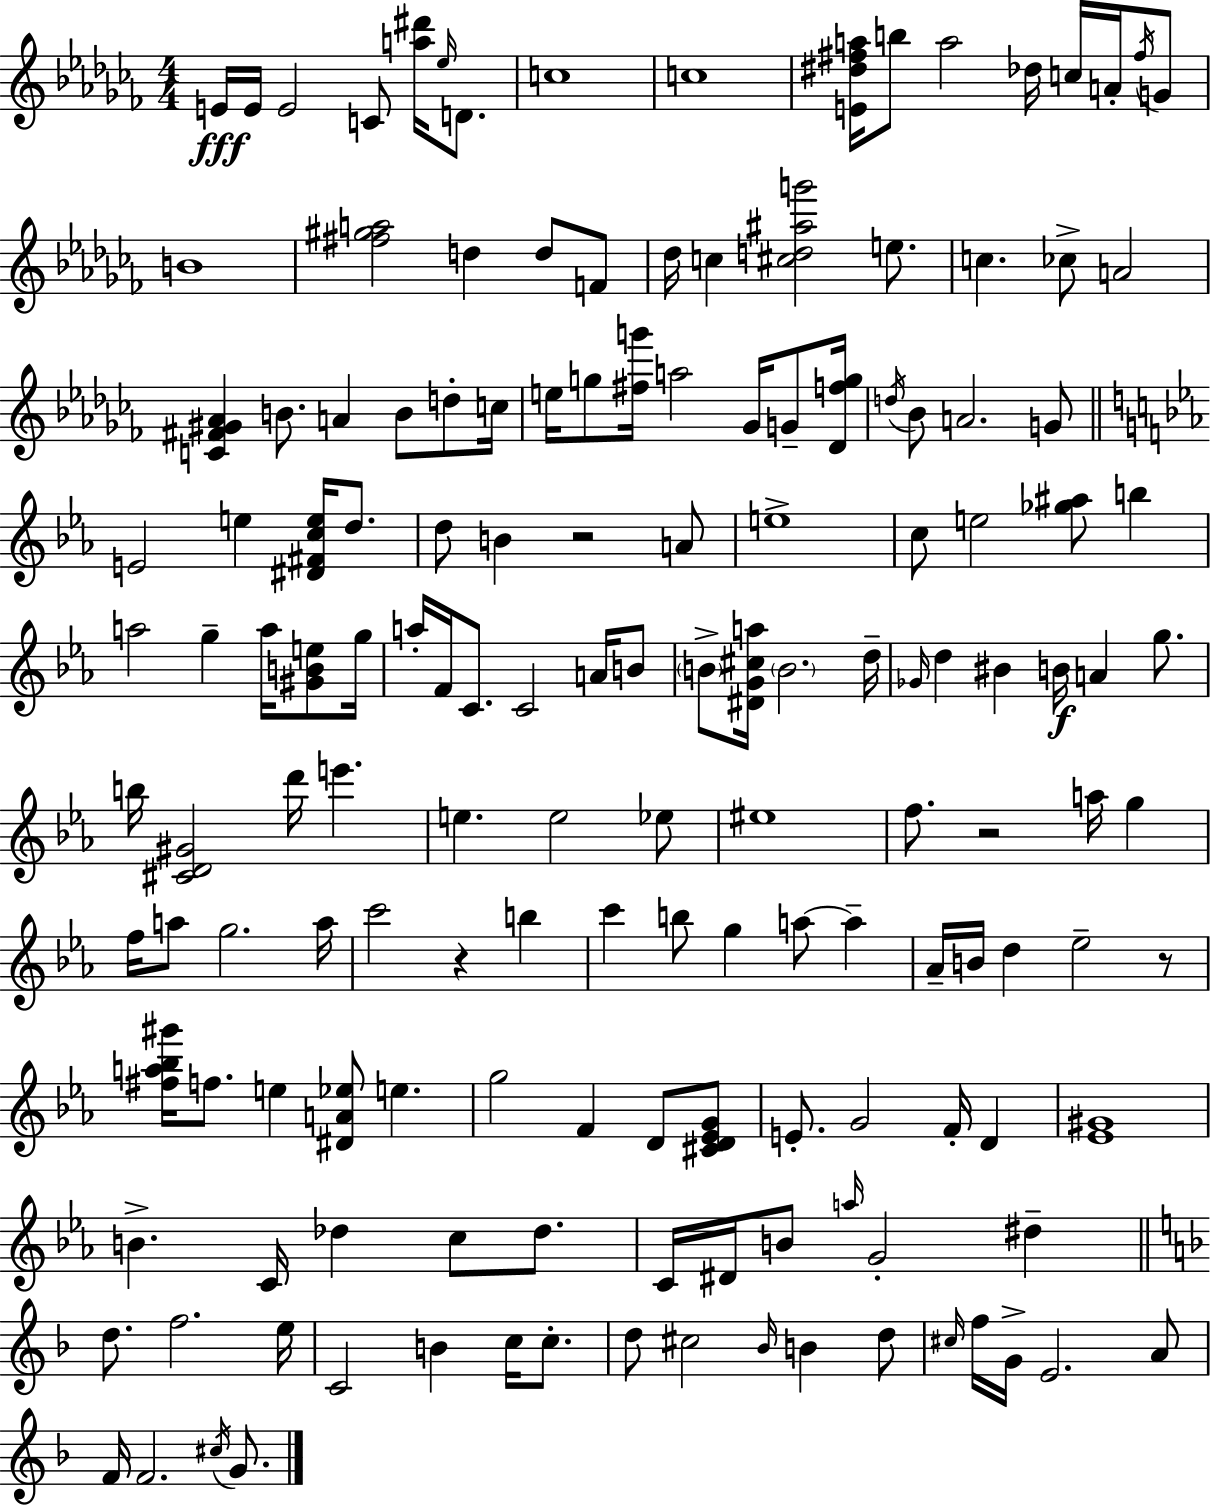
{
  \clef treble
  \numericTimeSignature
  \time 4/4
  \key aes \minor
  e'16\fff e'16 e'2 c'8 <a'' dis'''>16 \grace { ees''16 } d'8. | c''1 | c''1 | <e' dis'' fis'' a''>16 b''8 a''2 des''16 c''16 a'16-. \acciaccatura { fis''16 } g'8 | \break b'1 | <fis'' gis'' a''>2 d''4 d''8 f'8 | des''16 c''4 <cis'' d'' ais'' g'''>2 e''8. | c''4. ces''8-> a'2 | \break <c' fis' gis' aes'>4 b'8. a'4 b'8 d''8-. c''16 | e''16 g''8 <fis'' g'''>16 a''2 ges'16 g'8-- <des' f'' g''>16 | \acciaccatura { d''16 } bes'8 a'2. g'8 | \bar "||" \break \key ees \major e'2 e''4 <dis' fis' c'' e''>16 d''8. | d''8 b'4 r2 a'8 | e''1-> | c''8 e''2 <ges'' ais''>8 b''4 | \break a''2 g''4-- a''16 <gis' b' e''>8 g''16 | a''16-. f'16 c'8. c'2 a'16 b'8 | \parenthesize b'8-> <dis' g' cis'' a''>16 \parenthesize b'2. d''16-- | \grace { ges'16 } d''4 bis'4 b'16\f a'4 g''8. | \break b''16 <cis' d' gis'>2 d'''16 e'''4. | e''4. e''2 ees''8 | eis''1 | f''8. r2 a''16 g''4 | \break f''16 a''8 g''2. a''16 | c'''2 r4 b''4 | c'''4 b''8 g''4 a''8~ a''4-- | aes'16-- b'16 d''4 ees''2-- r8 | \break <fis'' a'' bes'' gis'''>16 f''8. e''4 <dis' a' ees''>8 e''4. | g''2 f'4 d'8 <cis' d' ees' g'>8 | e'8.-. g'2 f'16-. d'4 | <ees' gis'>1 | \break b'4.-> c'16 des''4 c''8 des''8. | c'16 dis'16 b'8 \grace { a''16 } g'2-. dis''4-- | \bar "||" \break \key f \major d''8. f''2. e''16 | c'2 b'4 c''16 c''8.-. | d''8 cis''2 \grace { bes'16 } b'4 d''8 | \grace { cis''16 } f''16 g'16-> e'2. a'8 | \break f'16 f'2. \acciaccatura { cis''16 } g'8. | \bar "|."
}